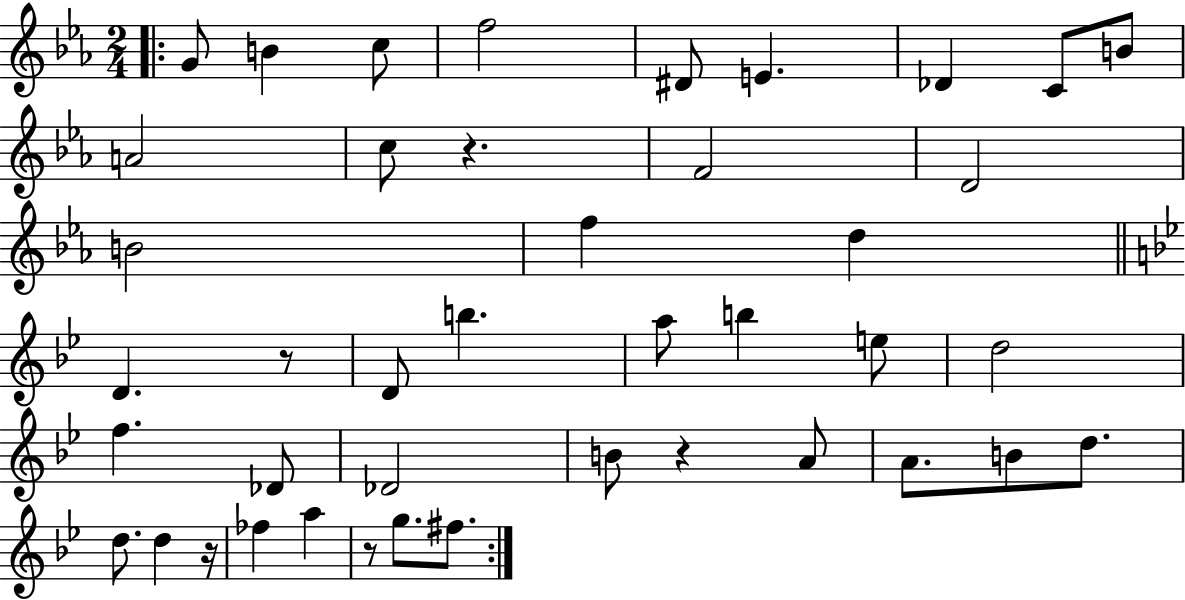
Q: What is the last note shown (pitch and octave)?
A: F#5